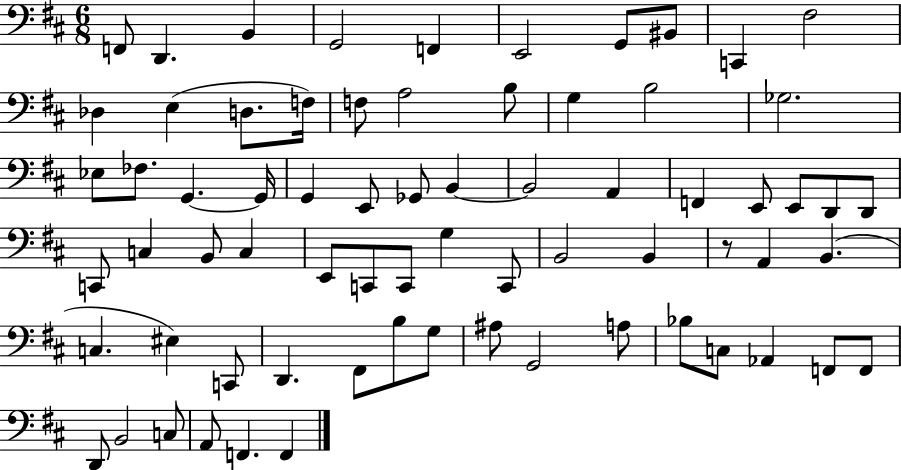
{
  \clef bass
  \numericTimeSignature
  \time 6/8
  \key d \major
  f,8 d,4. b,4 | g,2 f,4 | e,2 g,8 bis,8 | c,4 fis2 | \break des4 e4( d8. f16) | f8 a2 b8 | g4 b2 | ges2. | \break ees8 fes8. g,4.~ g,16 | g,4 e,8 ges,8 b,4~ | b,2 a,4 | f,4 e,8 e,8 d,8 d,8 | \break c,8 c4 b,8 c4 | e,8 c,8 c,8 g4 c,8 | b,2 b,4 | r8 a,4 b,4.( | \break c4. eis4) c,8 | d,4. fis,8 b8 g8 | ais8 g,2 a8 | bes8 c8 aes,4 f,8 f,8 | \break d,8 b,2 c8 | a,8 f,4. f,4 | \bar "|."
}